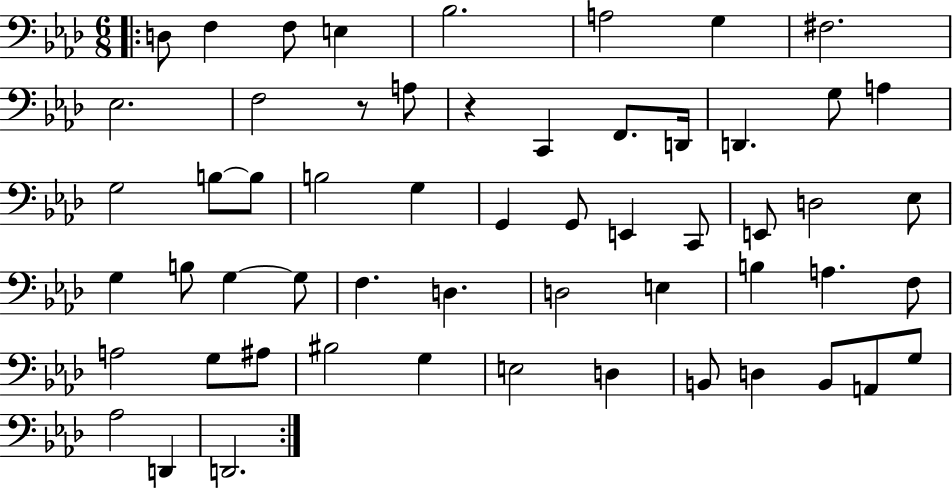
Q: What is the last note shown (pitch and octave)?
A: D2